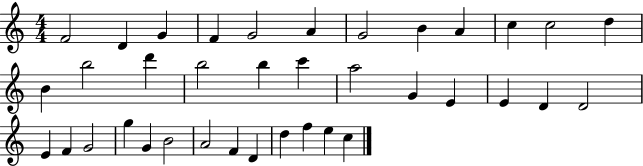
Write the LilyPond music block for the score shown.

{
  \clef treble
  \numericTimeSignature
  \time 4/4
  \key c \major
  f'2 d'4 g'4 | f'4 g'2 a'4 | g'2 b'4 a'4 | c''4 c''2 d''4 | \break b'4 b''2 d'''4 | b''2 b''4 c'''4 | a''2 g'4 e'4 | e'4 d'4 d'2 | \break e'4 f'4 g'2 | g''4 g'4 b'2 | a'2 f'4 d'4 | d''4 f''4 e''4 c''4 | \break \bar "|."
}